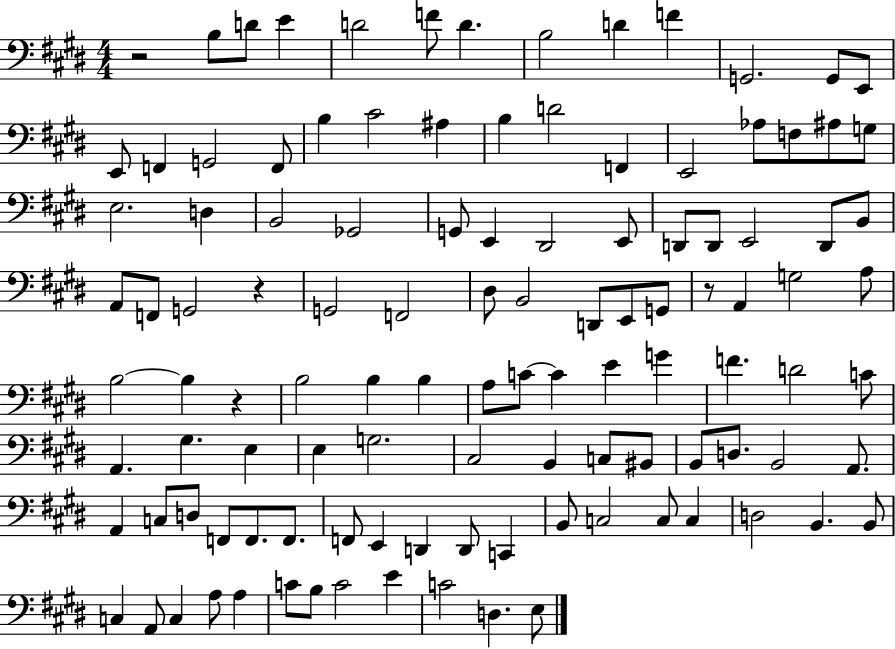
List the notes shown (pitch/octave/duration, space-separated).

R/h B3/e D4/e E4/q D4/h F4/e D4/q. B3/h D4/q F4/q G2/h. G2/e E2/e E2/e F2/q G2/h F2/e B3/q C#4/h A#3/q B3/q D4/h F2/q E2/h Ab3/e F3/e A#3/e G3/e E3/h. D3/q B2/h Gb2/h G2/e E2/q D#2/h E2/e D2/e D2/e E2/h D2/e B2/e A2/e F2/e G2/h R/q G2/h F2/h D#3/e B2/h D2/e E2/e G2/e R/e A2/q G3/h A3/e B3/h B3/q R/q B3/h B3/q B3/q A3/e C4/e C4/q E4/q G4/q F4/q. D4/h C4/e A2/q. G#3/q. E3/q E3/q G3/h. C#3/h B2/q C3/e B#2/e B2/e D3/e. B2/h A2/e. A2/q C3/e D3/e F2/e F2/e. F2/e. F2/e E2/q D2/q D2/e C2/q B2/e C3/h C3/e C3/q D3/h B2/q. B2/e C3/q A2/e C3/q A3/e A3/q C4/e B3/e C4/h E4/q C4/h D3/q. E3/e